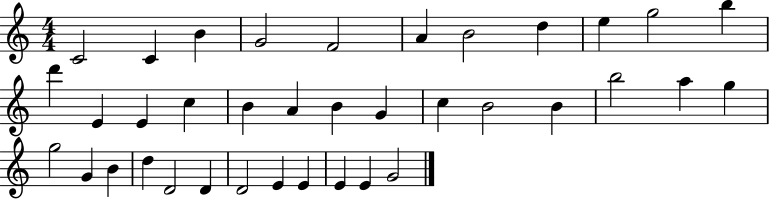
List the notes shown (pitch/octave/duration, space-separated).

C4/h C4/q B4/q G4/h F4/h A4/q B4/h D5/q E5/q G5/h B5/q D6/q E4/q E4/q C5/q B4/q A4/q B4/q G4/q C5/q B4/h B4/q B5/h A5/q G5/q G5/h G4/q B4/q D5/q D4/h D4/q D4/h E4/q E4/q E4/q E4/q G4/h